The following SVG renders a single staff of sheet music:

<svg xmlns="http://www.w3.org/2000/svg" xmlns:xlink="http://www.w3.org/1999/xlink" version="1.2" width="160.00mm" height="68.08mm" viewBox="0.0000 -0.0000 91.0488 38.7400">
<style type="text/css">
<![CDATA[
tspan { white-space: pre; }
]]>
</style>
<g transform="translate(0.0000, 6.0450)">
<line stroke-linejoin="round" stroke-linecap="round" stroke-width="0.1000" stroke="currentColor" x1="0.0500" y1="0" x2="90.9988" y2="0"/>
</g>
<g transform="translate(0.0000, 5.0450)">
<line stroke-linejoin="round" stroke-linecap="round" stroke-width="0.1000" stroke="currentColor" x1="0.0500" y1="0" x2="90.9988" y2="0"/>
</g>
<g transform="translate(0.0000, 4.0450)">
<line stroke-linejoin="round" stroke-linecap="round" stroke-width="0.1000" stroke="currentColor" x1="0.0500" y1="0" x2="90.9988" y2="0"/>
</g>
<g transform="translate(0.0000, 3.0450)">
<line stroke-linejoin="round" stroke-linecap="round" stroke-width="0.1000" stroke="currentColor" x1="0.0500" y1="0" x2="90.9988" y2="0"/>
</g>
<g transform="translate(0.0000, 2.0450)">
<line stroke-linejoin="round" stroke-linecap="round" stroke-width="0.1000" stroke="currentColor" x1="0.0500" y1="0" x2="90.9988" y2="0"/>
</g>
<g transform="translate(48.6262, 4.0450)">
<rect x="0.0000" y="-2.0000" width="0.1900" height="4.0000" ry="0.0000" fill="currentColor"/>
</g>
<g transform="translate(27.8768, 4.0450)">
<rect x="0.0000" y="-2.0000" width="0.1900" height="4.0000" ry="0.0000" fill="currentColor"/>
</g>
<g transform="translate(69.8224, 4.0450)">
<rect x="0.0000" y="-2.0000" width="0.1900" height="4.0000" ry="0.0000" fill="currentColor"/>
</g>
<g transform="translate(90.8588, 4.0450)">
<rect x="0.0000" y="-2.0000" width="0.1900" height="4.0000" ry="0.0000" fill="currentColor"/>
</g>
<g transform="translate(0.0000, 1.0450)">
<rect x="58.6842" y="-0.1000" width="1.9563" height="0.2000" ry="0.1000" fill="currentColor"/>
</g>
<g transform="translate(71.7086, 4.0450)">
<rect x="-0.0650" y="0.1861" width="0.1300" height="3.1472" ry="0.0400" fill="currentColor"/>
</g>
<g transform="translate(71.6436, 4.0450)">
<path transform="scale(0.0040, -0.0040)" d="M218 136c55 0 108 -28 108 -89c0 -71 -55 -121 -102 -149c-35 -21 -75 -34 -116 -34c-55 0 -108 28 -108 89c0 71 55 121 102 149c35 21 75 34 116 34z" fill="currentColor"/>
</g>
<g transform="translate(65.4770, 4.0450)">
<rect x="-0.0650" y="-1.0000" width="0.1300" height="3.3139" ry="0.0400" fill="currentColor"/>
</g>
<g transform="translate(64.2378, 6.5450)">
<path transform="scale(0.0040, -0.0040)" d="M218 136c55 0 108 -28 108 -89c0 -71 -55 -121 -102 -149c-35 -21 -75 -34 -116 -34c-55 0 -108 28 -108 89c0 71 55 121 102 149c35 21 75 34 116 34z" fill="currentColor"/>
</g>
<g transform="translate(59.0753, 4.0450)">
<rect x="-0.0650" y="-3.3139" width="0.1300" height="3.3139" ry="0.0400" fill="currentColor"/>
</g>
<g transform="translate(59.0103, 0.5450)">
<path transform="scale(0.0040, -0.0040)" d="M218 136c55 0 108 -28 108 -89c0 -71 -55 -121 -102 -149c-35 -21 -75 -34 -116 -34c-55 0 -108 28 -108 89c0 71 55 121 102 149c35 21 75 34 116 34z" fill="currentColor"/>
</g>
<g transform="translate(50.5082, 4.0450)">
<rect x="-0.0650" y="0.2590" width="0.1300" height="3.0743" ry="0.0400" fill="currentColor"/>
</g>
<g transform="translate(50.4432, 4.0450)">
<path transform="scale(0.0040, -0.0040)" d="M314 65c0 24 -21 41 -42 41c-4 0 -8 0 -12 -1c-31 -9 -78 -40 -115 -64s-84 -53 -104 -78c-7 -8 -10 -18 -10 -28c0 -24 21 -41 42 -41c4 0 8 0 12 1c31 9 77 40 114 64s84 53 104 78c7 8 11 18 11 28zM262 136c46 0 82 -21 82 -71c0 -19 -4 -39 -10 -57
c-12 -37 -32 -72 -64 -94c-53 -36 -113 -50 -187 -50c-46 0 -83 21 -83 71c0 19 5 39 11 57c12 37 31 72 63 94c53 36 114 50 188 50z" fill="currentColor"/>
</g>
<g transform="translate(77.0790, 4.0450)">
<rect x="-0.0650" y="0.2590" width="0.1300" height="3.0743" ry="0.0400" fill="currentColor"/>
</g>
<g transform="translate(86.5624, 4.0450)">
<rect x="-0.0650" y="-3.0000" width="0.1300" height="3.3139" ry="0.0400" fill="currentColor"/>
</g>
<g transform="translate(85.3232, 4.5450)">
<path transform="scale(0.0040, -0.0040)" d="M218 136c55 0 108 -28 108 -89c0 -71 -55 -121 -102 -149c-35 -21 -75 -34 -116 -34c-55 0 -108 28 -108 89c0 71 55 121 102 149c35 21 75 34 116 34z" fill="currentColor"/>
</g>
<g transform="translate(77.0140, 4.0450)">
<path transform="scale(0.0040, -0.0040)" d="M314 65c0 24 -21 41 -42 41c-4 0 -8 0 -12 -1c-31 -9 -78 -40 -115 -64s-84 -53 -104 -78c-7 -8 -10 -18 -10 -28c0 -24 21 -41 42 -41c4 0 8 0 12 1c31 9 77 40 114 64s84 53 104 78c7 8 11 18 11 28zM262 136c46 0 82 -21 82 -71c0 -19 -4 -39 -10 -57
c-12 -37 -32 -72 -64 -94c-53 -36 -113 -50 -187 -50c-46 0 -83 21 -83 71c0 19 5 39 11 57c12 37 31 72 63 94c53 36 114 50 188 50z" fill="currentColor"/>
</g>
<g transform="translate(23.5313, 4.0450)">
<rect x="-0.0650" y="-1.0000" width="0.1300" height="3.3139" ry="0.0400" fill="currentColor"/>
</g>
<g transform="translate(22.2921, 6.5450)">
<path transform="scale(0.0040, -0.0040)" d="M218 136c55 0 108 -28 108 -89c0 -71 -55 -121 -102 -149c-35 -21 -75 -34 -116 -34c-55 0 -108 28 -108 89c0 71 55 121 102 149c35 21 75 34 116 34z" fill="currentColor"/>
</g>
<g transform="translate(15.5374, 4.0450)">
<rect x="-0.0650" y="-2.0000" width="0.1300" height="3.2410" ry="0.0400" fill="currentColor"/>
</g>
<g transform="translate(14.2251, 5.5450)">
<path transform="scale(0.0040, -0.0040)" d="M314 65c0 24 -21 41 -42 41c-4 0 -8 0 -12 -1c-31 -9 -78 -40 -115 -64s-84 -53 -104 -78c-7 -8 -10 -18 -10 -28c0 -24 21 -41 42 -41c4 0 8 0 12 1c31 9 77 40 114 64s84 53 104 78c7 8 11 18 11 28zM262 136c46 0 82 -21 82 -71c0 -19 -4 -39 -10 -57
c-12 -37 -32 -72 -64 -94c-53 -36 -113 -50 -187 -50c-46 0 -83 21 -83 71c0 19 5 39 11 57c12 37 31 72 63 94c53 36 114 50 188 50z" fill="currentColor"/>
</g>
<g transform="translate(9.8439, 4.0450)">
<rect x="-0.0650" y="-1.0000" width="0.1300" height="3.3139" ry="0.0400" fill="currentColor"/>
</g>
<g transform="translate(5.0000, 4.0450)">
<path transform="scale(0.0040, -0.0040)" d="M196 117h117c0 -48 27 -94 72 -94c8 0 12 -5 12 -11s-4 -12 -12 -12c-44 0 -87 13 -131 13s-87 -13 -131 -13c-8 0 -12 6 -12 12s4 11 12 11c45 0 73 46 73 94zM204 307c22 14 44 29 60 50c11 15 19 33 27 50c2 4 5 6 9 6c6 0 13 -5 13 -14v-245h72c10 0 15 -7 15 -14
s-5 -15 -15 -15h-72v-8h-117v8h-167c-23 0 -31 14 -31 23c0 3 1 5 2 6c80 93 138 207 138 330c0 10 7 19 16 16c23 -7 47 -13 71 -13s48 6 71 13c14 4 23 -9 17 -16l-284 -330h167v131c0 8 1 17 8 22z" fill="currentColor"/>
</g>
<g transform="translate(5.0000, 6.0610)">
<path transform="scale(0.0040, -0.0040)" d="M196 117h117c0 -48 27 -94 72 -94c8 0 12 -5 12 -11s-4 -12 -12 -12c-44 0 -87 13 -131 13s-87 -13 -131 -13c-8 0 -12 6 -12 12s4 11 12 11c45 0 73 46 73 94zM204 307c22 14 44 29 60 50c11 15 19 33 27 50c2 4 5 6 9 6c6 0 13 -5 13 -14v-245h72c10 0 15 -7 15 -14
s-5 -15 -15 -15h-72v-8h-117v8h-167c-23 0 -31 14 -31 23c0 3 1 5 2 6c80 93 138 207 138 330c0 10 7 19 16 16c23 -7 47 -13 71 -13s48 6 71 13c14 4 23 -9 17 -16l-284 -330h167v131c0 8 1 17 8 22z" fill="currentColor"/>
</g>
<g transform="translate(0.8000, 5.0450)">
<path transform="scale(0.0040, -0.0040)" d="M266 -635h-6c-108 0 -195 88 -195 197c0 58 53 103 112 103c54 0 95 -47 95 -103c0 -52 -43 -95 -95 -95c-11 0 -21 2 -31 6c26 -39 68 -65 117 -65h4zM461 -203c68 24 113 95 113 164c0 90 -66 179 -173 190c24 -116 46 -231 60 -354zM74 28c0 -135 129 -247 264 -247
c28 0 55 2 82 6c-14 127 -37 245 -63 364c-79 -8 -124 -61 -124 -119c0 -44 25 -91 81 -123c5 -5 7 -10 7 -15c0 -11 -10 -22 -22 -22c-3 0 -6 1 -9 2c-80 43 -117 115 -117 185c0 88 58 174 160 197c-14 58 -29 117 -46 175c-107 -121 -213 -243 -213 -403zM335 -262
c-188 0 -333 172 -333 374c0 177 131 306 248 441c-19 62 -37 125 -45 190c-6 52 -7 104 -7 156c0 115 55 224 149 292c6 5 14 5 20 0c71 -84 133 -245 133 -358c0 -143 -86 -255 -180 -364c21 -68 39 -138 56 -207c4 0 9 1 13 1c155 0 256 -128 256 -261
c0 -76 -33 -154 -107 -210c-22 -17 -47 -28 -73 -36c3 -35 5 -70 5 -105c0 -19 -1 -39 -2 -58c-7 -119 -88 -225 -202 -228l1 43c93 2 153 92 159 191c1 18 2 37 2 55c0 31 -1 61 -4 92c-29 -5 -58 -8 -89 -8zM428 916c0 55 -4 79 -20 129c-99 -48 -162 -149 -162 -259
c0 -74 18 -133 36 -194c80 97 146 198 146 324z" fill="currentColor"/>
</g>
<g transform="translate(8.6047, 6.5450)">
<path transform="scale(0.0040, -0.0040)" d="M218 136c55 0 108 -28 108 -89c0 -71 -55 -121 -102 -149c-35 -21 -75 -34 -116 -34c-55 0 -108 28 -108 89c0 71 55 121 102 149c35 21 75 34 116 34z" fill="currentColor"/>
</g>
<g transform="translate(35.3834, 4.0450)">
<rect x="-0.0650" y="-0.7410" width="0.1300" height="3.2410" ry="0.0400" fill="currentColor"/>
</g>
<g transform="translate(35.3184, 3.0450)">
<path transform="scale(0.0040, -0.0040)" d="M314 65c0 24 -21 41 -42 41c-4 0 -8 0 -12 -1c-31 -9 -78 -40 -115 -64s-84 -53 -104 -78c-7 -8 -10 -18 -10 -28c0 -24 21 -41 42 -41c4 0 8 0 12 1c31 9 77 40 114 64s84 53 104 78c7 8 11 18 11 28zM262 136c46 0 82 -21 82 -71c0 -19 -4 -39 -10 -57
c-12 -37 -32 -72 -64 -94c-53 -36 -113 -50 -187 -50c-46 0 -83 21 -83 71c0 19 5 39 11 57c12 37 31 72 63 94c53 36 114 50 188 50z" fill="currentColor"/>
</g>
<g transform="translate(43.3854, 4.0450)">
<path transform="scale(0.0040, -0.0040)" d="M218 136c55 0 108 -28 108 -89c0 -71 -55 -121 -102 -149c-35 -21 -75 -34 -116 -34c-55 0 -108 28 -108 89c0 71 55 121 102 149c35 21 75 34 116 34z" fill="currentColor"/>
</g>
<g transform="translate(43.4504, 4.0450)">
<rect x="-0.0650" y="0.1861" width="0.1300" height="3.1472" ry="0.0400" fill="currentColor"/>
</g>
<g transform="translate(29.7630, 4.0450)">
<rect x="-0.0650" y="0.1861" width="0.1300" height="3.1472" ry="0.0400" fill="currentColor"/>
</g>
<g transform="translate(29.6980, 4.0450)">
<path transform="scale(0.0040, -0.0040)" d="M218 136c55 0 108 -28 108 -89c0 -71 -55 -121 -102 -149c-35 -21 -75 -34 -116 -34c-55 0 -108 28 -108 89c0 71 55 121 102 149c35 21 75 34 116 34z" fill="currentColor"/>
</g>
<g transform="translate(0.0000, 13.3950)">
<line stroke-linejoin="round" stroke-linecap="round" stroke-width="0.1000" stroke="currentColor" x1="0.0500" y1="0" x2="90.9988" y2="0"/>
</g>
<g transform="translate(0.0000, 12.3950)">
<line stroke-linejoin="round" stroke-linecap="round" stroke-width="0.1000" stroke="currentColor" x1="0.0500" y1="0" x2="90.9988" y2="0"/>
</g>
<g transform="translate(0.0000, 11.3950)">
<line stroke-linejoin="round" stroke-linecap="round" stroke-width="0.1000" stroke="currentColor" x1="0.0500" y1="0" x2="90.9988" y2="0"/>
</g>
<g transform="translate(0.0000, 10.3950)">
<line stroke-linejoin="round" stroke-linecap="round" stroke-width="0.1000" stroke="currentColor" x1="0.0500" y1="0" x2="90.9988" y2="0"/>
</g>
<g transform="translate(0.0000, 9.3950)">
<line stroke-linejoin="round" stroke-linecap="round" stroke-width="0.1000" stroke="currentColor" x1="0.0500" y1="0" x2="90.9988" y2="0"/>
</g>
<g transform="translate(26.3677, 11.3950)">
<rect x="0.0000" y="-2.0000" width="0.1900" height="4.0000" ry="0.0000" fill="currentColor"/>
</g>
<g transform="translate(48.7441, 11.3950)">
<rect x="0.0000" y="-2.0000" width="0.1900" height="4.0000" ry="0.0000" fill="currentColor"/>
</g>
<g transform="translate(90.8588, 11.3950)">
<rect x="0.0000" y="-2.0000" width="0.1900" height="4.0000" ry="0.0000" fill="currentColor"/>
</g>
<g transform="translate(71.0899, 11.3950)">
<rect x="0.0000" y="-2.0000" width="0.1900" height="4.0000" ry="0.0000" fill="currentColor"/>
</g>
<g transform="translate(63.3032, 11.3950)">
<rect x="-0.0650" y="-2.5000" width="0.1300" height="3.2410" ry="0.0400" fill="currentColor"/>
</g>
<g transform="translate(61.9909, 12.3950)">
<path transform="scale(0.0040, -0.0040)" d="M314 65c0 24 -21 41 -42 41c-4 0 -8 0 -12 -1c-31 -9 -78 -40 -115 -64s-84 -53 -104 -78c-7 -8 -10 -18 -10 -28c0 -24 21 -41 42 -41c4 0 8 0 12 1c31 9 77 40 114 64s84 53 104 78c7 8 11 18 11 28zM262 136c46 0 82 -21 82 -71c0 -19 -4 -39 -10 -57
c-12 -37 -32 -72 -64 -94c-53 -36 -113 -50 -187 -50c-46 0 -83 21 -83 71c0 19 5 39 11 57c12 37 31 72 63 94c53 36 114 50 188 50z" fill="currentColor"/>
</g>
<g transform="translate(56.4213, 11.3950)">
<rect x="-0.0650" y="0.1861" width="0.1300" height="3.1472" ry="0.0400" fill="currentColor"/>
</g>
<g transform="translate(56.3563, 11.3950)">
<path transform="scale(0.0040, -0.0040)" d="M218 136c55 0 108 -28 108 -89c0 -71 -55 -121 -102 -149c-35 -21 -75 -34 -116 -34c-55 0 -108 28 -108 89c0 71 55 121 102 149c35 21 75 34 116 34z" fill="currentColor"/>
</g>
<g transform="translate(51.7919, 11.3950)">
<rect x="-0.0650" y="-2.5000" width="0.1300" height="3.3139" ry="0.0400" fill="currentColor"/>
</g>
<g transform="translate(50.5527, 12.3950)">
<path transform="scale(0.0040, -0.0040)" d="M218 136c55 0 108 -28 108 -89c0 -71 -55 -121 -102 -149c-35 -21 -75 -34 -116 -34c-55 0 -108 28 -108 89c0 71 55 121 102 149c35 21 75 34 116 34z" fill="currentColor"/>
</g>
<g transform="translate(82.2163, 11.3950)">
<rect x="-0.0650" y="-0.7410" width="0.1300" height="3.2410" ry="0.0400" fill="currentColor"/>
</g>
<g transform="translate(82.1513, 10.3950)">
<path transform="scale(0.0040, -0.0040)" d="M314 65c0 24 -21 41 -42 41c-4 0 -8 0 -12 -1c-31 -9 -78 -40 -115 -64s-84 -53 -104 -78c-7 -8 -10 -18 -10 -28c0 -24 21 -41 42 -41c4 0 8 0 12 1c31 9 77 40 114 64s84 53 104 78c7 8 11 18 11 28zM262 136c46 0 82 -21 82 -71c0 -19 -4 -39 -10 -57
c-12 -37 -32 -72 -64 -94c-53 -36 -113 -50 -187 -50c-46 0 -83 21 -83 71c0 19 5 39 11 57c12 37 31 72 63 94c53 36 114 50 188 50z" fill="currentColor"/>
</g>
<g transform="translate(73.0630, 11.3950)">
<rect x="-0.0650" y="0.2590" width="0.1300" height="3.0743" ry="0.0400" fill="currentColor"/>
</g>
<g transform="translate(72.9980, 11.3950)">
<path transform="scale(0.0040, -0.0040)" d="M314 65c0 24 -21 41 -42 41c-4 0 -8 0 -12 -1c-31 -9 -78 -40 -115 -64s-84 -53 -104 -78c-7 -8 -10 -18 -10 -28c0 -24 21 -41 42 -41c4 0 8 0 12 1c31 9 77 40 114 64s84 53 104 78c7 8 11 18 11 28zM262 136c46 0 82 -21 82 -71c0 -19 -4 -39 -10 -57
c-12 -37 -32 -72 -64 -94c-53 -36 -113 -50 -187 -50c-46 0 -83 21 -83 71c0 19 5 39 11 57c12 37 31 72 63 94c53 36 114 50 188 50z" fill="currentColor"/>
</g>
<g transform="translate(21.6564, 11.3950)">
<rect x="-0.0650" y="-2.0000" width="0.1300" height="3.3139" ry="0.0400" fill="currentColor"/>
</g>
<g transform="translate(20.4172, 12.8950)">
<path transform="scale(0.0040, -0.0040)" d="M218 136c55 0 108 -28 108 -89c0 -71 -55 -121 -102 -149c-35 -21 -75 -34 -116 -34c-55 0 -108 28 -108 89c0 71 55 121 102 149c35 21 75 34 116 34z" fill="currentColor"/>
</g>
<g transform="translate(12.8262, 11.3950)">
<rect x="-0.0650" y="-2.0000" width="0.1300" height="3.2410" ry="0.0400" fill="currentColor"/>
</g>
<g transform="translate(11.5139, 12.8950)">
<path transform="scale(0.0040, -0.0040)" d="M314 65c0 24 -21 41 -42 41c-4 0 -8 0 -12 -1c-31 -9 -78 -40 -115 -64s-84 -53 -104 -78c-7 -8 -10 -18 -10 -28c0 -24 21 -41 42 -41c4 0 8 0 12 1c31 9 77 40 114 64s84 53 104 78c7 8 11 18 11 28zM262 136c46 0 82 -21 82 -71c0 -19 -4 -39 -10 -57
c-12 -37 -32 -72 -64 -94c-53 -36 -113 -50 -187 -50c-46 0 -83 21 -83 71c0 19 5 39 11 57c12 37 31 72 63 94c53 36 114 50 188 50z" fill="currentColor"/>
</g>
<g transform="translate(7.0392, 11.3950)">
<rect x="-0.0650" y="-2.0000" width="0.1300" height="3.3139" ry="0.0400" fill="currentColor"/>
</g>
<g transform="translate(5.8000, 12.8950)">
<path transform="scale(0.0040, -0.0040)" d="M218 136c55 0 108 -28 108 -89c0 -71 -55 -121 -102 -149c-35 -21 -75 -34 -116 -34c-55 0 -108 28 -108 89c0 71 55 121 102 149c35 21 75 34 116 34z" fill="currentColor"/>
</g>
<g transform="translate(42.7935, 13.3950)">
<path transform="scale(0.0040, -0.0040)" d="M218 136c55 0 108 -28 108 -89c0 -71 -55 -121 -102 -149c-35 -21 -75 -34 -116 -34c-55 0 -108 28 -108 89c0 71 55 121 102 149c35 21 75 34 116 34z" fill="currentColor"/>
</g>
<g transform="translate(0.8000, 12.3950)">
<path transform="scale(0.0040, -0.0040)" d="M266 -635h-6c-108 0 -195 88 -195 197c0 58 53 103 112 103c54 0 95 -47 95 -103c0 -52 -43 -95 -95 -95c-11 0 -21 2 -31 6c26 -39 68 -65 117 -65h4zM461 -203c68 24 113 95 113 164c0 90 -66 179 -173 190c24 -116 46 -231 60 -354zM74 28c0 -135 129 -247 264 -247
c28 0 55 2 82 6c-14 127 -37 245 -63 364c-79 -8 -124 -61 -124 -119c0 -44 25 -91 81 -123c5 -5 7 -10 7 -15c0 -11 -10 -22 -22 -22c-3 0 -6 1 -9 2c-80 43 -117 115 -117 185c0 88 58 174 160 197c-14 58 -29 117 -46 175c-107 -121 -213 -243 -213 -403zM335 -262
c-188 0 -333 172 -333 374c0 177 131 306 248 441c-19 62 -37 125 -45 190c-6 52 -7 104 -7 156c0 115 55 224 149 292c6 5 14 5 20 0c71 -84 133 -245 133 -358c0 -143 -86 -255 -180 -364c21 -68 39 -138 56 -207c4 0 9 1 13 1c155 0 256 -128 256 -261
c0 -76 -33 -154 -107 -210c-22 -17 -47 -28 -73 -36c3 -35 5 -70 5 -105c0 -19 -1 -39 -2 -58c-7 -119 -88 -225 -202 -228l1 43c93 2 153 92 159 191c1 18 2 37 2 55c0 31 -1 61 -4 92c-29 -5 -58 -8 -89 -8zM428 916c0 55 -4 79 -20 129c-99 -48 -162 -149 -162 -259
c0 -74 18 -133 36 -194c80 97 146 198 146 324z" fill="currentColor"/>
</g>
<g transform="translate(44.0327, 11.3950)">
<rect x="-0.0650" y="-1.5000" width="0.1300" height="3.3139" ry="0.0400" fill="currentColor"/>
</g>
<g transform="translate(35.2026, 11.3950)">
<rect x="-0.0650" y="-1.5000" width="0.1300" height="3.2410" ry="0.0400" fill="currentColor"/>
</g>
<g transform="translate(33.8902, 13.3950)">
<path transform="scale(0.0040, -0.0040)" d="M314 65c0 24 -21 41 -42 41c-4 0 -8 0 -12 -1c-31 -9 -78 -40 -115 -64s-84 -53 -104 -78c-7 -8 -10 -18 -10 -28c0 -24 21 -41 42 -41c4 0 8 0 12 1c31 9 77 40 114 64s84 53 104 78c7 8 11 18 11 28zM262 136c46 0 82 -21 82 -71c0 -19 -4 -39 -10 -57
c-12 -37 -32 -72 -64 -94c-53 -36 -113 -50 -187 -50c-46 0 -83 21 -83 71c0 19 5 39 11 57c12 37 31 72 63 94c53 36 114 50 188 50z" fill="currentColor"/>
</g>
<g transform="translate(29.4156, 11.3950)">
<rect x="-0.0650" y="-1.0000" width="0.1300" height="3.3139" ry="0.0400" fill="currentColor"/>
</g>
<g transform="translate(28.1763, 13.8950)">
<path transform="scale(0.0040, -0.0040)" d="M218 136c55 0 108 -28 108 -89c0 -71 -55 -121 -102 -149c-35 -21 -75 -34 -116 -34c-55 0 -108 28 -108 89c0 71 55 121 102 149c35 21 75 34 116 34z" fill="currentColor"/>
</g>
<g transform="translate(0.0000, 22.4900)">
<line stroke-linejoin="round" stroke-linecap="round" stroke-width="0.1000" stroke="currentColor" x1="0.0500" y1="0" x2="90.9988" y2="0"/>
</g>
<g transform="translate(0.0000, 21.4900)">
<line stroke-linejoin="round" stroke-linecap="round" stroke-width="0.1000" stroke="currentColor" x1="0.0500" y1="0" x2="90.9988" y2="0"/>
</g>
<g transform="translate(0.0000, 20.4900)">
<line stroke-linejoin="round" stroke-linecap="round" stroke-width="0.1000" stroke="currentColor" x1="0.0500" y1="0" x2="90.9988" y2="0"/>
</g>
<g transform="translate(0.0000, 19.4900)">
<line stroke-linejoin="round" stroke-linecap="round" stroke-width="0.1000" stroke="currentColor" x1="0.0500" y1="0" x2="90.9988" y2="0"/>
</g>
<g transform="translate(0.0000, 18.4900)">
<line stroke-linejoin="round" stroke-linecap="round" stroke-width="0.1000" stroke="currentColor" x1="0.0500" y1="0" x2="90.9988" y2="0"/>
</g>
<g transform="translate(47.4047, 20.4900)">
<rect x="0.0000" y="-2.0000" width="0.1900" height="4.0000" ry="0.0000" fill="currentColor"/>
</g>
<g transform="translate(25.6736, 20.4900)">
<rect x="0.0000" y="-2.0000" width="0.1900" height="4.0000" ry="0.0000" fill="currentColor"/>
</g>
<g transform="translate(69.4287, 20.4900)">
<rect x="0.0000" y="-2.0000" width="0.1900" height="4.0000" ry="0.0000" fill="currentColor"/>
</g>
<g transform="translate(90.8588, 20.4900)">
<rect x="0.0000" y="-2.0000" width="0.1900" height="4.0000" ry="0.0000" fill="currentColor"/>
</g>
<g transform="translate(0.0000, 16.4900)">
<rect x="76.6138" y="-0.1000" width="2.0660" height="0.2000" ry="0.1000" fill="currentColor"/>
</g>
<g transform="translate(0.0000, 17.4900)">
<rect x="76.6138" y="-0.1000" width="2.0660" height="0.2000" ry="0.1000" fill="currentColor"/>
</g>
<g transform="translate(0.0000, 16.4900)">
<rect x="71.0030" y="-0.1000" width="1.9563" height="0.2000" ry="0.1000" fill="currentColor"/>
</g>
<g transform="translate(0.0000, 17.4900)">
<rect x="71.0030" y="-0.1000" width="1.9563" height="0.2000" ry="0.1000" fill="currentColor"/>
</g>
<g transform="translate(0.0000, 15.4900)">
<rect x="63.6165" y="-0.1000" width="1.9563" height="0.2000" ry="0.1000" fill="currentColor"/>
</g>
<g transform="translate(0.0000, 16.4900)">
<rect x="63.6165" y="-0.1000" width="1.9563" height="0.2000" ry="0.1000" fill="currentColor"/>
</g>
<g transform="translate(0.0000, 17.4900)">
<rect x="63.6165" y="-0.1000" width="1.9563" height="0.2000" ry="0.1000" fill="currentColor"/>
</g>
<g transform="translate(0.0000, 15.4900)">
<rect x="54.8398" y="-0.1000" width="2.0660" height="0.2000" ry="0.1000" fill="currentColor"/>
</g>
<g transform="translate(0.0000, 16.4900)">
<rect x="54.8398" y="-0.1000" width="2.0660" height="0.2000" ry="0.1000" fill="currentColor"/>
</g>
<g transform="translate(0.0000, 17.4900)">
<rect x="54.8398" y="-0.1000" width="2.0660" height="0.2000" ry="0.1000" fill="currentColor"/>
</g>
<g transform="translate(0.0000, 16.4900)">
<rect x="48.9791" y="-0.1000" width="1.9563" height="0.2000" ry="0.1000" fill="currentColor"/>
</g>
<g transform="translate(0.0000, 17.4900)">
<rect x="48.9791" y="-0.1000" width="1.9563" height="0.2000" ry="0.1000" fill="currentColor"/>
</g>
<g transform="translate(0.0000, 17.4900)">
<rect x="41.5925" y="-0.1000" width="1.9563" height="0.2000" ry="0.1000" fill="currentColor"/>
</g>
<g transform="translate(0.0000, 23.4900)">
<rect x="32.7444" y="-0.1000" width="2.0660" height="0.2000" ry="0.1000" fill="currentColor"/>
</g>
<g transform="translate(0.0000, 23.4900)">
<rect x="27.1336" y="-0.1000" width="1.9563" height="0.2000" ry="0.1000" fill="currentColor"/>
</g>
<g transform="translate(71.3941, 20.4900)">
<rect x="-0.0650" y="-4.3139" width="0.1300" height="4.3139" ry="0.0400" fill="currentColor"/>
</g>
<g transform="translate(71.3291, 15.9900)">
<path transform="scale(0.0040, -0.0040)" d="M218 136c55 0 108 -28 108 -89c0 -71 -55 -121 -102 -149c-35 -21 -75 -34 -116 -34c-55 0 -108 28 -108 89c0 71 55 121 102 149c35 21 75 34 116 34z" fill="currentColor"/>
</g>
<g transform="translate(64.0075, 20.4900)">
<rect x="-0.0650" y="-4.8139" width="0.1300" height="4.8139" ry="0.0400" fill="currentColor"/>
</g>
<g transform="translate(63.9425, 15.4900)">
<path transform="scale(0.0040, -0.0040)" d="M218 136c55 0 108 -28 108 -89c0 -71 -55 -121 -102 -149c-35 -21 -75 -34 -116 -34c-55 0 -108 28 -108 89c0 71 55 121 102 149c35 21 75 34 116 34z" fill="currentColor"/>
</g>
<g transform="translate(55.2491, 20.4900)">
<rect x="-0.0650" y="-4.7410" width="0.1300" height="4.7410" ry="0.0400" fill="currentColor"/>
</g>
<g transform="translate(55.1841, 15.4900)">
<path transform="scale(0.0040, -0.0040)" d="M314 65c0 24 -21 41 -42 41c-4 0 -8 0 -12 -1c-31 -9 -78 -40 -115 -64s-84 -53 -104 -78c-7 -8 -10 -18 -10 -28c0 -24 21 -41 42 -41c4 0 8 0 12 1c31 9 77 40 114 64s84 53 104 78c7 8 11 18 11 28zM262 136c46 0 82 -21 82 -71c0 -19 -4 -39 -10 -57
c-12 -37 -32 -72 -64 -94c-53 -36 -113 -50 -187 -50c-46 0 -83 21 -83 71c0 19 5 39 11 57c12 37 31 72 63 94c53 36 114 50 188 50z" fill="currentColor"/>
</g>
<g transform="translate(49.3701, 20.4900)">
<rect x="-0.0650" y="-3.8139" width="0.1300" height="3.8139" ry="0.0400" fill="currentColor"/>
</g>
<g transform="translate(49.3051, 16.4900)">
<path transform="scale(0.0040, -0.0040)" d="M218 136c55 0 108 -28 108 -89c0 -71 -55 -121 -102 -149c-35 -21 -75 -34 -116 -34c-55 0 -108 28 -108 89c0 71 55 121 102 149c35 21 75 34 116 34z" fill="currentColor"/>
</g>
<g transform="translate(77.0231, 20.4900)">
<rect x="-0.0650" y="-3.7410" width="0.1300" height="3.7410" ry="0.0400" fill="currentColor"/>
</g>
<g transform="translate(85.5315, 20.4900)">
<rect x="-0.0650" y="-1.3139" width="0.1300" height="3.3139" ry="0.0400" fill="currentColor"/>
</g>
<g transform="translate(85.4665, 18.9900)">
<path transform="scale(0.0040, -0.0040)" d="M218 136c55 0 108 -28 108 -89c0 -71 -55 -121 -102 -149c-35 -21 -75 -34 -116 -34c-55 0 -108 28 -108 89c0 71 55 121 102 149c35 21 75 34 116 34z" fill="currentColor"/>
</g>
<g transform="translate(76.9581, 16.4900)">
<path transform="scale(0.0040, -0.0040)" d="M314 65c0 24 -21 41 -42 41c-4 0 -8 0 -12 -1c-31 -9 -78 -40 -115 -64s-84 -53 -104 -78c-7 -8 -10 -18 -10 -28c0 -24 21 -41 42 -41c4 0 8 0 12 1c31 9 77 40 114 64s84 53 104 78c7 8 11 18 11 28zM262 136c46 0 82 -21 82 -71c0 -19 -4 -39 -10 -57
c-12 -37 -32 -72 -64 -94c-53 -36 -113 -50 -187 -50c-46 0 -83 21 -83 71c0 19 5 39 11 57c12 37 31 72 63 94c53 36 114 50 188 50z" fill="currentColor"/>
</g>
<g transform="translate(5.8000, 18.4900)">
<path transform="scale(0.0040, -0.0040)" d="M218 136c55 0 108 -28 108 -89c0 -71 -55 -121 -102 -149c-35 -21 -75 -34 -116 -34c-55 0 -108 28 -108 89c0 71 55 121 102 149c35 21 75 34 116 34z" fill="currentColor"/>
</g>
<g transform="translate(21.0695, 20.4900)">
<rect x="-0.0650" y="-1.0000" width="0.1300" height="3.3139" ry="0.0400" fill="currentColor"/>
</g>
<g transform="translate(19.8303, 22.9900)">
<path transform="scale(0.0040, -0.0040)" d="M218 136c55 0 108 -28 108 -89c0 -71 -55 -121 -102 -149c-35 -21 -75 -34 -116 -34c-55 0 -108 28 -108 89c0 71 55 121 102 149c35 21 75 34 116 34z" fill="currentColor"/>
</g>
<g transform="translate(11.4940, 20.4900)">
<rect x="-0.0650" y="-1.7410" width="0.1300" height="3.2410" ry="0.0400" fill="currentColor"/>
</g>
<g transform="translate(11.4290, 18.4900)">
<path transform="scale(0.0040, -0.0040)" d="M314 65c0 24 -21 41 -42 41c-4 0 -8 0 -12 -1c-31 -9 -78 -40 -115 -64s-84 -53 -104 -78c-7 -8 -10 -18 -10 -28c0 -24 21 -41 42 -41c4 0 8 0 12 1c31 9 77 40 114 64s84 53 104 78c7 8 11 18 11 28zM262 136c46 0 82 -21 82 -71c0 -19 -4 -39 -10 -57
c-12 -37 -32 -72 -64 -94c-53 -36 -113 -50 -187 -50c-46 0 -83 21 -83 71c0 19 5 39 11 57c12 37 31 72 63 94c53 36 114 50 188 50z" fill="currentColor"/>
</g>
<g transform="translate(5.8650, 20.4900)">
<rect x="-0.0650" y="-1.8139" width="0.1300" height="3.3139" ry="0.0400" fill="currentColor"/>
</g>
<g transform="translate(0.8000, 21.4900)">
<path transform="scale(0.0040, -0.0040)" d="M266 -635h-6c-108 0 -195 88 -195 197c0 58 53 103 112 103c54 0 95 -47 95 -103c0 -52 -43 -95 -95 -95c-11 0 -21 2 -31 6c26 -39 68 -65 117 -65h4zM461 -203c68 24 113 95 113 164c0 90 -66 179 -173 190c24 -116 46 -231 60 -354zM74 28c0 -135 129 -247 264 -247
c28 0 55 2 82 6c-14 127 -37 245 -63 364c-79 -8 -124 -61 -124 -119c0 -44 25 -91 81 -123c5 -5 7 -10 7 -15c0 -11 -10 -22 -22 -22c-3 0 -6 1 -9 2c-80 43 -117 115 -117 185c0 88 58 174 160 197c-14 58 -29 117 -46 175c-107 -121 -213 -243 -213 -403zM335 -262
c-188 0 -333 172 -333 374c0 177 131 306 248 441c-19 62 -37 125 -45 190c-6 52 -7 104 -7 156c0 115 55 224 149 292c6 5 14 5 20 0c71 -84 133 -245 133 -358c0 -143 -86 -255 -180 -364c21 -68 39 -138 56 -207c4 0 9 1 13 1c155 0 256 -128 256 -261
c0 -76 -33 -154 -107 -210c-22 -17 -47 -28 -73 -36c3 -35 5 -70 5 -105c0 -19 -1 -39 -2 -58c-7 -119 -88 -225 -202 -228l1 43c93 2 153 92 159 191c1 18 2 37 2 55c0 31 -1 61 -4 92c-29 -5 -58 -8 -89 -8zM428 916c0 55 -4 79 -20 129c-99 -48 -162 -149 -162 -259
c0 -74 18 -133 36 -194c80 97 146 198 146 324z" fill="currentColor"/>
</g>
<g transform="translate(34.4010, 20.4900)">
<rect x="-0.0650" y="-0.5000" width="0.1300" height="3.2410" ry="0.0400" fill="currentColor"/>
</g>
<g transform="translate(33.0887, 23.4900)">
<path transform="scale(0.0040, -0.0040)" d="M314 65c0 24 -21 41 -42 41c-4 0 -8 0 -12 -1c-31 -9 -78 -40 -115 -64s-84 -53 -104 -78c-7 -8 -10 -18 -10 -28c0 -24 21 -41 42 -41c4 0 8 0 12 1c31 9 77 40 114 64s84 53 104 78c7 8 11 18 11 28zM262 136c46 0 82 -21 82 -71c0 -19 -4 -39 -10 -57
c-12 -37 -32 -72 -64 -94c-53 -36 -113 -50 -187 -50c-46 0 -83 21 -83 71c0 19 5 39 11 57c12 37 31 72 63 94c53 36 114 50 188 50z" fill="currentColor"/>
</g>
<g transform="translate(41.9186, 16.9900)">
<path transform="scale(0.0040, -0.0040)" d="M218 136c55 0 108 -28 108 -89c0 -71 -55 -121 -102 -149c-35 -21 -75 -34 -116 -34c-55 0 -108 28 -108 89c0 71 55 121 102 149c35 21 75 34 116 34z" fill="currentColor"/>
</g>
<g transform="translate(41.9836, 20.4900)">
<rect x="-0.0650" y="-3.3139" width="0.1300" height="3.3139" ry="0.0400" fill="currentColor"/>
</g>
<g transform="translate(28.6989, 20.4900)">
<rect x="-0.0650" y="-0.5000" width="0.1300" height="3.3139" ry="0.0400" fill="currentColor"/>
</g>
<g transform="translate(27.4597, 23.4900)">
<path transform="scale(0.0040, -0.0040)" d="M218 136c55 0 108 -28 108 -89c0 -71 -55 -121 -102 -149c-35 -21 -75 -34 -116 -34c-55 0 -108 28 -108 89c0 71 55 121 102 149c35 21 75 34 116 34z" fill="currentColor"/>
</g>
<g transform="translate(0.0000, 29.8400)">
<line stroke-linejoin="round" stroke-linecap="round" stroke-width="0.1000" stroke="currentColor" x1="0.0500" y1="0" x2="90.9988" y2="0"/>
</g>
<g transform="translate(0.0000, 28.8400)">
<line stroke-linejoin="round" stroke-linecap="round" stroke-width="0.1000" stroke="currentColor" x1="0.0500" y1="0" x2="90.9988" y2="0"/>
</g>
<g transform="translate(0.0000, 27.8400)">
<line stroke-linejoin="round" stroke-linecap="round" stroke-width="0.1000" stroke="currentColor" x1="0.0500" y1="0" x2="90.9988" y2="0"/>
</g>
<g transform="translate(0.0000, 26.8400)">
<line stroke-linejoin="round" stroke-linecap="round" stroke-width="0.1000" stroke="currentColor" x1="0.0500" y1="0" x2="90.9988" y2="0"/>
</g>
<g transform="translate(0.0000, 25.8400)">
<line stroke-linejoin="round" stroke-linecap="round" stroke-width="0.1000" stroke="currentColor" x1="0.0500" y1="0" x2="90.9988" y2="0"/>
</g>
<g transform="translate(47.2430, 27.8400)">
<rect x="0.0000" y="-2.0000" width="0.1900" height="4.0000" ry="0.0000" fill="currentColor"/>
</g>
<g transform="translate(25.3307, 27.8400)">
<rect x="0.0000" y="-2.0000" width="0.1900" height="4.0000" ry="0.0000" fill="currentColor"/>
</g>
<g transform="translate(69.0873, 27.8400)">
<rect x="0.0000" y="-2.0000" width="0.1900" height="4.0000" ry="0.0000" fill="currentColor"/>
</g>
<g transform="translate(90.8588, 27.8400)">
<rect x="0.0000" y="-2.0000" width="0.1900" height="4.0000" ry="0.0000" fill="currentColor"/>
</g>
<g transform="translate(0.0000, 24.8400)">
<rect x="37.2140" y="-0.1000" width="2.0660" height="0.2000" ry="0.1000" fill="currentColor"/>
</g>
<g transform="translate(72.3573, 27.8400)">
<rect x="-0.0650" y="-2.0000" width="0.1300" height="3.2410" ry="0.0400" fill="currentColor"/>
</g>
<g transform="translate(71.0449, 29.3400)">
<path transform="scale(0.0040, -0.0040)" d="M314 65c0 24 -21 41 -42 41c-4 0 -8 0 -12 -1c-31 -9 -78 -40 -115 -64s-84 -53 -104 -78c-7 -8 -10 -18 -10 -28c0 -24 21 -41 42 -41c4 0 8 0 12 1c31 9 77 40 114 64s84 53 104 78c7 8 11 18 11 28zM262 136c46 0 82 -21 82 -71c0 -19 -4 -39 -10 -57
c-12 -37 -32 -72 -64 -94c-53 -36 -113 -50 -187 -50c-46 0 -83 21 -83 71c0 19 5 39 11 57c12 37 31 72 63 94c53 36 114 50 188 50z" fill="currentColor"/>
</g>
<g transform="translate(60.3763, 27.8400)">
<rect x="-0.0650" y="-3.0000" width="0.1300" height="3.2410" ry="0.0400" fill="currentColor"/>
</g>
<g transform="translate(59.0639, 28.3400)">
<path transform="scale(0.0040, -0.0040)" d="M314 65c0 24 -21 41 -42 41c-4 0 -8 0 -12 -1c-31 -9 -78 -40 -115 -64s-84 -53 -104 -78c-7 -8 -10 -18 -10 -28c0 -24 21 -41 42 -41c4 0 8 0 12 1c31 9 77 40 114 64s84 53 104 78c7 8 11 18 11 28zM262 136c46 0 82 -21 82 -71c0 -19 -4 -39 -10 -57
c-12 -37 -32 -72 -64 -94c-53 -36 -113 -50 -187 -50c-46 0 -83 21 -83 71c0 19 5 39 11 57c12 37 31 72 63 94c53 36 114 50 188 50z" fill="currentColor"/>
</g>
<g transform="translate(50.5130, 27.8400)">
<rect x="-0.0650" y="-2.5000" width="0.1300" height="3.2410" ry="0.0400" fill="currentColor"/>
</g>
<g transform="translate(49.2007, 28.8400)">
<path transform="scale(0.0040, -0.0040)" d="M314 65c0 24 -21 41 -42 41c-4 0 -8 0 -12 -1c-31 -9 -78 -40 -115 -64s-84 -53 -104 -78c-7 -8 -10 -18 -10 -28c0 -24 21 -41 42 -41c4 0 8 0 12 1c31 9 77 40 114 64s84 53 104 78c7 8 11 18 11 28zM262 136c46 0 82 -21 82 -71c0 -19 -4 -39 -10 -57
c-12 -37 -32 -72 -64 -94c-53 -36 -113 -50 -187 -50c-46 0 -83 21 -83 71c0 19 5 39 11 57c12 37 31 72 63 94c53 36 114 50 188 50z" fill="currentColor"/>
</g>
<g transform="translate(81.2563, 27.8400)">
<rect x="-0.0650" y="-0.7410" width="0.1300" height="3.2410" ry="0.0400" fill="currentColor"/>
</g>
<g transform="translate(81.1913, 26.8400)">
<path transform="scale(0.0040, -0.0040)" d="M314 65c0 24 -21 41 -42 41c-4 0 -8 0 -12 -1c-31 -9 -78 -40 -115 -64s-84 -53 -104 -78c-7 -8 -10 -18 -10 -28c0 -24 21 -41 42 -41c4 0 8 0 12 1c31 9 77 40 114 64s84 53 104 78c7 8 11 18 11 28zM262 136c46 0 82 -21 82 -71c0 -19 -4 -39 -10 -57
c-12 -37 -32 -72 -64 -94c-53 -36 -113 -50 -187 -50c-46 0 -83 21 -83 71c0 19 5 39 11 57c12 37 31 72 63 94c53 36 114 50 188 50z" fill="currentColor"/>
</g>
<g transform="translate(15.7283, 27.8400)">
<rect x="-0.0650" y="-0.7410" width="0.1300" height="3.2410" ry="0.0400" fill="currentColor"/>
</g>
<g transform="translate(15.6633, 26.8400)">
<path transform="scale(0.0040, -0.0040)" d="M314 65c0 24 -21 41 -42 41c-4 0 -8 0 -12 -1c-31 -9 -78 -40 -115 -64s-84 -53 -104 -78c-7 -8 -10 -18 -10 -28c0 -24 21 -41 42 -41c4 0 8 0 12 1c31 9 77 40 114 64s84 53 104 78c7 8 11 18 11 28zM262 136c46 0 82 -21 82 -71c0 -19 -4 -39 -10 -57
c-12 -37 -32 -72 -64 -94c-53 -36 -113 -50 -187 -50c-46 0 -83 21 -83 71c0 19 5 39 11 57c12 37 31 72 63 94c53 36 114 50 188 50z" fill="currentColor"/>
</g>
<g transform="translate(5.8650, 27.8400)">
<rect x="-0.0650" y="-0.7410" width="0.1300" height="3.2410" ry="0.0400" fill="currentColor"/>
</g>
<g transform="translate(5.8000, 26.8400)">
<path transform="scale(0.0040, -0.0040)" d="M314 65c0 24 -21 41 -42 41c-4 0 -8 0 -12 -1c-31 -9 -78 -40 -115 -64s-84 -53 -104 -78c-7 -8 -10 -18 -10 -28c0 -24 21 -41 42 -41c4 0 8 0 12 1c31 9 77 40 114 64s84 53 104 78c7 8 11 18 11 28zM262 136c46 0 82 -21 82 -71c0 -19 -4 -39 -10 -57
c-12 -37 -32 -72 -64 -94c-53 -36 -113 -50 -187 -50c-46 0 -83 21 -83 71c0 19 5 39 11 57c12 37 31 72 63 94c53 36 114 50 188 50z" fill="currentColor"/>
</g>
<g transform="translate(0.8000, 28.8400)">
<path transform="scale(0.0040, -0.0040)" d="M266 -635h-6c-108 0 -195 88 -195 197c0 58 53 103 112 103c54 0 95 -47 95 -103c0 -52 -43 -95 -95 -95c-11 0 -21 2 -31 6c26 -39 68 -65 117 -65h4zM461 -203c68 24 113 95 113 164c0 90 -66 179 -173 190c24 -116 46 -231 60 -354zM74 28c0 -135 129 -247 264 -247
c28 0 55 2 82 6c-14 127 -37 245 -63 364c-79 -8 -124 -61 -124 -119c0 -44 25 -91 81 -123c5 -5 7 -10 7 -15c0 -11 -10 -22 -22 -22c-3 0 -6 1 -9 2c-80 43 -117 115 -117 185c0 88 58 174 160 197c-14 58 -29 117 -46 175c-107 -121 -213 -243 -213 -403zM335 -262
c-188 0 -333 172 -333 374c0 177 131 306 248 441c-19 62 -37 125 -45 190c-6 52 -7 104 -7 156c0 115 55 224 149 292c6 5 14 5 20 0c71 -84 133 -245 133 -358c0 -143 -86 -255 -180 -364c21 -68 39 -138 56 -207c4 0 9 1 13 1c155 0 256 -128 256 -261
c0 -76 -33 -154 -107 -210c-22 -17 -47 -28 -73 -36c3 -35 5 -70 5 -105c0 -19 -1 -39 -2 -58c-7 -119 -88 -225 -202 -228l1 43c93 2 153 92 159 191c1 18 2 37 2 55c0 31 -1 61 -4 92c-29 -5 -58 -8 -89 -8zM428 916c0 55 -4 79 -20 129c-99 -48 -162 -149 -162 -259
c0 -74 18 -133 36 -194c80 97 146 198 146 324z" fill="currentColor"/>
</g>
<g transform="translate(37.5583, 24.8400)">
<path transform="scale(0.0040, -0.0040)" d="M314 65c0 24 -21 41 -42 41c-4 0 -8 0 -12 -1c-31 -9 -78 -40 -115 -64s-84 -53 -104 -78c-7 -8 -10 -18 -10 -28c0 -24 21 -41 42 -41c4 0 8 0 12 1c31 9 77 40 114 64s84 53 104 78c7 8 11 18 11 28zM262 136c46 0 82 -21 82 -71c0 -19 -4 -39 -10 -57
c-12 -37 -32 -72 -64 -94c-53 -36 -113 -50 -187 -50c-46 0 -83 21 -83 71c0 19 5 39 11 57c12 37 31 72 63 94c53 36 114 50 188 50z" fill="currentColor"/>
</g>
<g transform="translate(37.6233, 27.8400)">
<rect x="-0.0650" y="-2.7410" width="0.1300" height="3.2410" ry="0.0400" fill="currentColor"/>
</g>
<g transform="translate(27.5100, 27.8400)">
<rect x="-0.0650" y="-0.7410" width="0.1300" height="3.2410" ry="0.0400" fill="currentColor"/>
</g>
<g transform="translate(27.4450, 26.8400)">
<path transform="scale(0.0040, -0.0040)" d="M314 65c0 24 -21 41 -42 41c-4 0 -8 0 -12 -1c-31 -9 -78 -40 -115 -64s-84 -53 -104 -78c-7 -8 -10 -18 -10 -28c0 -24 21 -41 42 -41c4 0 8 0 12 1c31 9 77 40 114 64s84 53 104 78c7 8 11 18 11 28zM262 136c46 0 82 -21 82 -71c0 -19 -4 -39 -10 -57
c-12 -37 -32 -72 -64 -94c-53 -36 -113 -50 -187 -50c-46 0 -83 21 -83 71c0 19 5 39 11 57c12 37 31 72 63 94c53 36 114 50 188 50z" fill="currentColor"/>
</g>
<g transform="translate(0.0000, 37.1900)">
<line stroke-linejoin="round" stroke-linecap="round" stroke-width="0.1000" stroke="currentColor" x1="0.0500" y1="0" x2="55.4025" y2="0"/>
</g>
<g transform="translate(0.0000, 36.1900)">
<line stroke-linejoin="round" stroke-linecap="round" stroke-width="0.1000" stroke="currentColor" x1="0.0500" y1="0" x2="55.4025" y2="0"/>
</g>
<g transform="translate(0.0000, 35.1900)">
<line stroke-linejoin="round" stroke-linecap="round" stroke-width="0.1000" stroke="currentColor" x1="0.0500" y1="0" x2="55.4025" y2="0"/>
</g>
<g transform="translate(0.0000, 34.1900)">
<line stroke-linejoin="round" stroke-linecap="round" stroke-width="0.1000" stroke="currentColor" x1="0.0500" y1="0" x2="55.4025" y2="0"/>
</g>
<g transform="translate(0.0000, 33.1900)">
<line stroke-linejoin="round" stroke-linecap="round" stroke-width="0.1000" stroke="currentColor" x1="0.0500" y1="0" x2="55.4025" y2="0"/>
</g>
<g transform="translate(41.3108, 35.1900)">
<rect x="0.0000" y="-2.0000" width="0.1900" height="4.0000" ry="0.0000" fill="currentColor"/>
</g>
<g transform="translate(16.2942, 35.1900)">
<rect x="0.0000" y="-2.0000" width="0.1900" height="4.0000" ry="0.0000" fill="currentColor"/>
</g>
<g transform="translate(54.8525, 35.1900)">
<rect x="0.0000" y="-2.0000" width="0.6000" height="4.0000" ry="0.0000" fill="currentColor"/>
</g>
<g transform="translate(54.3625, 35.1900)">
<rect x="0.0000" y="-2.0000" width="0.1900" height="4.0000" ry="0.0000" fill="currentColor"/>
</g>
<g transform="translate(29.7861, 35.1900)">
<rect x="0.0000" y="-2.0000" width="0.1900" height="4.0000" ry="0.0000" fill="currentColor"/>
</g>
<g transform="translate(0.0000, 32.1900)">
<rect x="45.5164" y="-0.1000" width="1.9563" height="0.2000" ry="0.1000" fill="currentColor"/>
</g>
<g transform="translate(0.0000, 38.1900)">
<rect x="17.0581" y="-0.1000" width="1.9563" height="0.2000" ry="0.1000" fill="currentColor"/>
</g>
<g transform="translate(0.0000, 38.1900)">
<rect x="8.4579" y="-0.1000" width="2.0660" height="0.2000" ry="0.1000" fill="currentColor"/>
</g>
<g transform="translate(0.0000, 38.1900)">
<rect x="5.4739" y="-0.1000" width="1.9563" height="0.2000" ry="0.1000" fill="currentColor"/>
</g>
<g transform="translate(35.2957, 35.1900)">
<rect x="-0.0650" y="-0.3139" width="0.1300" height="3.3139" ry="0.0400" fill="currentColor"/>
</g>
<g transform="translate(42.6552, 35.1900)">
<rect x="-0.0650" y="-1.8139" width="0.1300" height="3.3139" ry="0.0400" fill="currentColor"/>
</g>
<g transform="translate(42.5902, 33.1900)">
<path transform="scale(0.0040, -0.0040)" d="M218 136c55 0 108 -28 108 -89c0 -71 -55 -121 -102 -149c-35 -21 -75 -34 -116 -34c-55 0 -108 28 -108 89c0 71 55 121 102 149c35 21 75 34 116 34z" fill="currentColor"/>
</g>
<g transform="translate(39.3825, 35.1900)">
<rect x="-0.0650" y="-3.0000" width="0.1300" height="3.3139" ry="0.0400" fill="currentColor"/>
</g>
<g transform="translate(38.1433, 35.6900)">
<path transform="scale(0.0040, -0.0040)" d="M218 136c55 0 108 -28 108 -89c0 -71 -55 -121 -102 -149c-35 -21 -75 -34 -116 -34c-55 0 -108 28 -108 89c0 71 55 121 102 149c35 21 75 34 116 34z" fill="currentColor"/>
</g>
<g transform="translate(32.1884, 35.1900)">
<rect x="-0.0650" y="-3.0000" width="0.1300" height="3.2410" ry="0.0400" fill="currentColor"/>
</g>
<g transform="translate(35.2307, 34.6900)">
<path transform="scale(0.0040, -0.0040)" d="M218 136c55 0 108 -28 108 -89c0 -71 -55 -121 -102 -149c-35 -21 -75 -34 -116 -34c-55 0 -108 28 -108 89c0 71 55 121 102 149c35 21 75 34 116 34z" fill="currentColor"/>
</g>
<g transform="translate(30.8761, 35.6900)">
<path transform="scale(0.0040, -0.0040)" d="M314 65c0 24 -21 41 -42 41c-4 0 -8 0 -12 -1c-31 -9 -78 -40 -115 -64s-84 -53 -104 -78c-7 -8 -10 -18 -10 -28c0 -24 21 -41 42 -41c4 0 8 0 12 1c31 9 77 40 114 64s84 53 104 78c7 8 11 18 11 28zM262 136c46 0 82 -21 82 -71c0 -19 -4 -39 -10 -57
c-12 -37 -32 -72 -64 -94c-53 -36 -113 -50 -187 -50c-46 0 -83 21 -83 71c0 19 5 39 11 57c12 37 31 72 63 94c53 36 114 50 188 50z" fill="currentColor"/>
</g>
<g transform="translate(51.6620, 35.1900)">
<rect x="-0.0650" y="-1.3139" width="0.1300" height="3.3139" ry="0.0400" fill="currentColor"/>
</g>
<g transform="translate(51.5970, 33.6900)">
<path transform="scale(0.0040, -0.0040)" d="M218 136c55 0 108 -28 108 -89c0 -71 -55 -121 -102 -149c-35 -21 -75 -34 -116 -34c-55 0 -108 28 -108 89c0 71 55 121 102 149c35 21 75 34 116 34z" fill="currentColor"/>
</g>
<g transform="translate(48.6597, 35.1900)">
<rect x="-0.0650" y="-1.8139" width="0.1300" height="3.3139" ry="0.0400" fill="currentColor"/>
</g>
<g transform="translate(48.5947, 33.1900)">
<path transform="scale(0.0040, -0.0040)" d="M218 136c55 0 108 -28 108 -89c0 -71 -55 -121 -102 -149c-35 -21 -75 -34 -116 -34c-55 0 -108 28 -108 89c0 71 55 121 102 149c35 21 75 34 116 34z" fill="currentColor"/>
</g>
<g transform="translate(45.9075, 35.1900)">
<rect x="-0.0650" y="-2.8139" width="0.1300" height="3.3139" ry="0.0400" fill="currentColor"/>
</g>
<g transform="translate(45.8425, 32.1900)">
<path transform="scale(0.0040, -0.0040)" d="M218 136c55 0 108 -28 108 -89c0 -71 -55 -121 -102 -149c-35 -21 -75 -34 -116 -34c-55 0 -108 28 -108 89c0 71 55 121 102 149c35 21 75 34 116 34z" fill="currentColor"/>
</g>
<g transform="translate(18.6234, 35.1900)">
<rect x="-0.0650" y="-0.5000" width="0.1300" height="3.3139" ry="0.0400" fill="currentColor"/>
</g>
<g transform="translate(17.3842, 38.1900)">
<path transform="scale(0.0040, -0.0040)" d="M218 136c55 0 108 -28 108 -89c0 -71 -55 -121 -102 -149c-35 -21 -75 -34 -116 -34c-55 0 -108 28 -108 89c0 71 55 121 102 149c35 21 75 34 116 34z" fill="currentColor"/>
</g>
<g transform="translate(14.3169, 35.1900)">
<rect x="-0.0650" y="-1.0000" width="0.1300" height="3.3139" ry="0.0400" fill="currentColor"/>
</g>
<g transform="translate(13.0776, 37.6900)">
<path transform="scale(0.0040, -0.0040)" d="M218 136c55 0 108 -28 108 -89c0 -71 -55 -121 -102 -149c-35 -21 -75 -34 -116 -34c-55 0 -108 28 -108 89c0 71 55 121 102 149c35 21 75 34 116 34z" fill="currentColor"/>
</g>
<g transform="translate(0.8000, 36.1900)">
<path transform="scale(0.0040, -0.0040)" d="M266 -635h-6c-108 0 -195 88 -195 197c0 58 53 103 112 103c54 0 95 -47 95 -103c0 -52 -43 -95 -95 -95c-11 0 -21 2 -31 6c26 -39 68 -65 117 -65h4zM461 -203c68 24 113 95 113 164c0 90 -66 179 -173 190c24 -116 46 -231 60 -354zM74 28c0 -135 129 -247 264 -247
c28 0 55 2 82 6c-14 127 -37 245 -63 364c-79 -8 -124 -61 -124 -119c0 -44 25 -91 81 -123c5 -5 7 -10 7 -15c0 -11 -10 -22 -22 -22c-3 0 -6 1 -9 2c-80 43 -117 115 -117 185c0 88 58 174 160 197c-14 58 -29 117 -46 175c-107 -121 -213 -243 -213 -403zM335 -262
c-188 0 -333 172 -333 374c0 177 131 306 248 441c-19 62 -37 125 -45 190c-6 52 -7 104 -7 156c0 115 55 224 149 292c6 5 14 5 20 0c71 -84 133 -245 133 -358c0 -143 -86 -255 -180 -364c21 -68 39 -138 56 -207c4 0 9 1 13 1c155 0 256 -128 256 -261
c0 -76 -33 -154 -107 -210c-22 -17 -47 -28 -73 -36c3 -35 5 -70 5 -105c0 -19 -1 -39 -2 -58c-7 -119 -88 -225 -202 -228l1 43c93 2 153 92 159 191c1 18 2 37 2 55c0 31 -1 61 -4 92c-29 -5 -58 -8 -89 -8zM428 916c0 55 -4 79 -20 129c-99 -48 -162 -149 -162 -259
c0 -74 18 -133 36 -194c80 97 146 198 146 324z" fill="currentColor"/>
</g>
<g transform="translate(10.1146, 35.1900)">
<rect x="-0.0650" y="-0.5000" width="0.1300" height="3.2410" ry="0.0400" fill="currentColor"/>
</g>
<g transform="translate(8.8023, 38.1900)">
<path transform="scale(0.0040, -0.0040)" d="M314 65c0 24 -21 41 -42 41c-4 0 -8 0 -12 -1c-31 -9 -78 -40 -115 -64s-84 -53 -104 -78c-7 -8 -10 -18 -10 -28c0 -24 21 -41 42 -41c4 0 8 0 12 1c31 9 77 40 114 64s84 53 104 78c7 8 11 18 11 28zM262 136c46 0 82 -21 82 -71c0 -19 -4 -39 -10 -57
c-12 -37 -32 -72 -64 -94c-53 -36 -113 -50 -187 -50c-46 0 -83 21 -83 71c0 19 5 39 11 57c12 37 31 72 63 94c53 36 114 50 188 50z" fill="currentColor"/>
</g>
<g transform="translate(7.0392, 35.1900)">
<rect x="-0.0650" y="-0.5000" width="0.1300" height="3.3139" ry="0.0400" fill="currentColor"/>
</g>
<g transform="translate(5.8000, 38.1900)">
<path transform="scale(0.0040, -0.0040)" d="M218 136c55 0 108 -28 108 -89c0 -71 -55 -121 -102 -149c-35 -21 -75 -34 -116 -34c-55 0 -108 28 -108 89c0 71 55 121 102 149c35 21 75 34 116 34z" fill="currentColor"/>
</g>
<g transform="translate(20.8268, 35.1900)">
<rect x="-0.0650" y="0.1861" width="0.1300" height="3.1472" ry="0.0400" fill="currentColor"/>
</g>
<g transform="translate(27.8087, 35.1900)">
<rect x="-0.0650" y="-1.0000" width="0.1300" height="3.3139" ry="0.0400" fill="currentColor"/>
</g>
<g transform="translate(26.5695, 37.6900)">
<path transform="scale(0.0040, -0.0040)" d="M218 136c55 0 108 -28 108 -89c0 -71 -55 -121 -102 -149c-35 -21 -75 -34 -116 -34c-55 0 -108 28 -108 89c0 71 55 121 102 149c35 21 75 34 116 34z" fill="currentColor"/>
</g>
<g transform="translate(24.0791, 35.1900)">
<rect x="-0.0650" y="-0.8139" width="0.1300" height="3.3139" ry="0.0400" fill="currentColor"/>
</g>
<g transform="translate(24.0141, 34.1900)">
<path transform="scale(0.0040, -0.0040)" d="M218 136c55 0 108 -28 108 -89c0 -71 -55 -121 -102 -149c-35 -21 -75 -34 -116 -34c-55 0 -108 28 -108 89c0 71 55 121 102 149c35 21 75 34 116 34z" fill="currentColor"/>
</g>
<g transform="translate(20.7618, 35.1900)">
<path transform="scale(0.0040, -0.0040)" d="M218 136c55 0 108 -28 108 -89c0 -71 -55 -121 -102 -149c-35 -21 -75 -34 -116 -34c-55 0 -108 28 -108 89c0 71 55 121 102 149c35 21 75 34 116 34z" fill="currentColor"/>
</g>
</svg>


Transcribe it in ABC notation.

X:1
T:
M:4/4
L:1/8
K:C
D2 F4 D2 | B2 d4 B2 | B4 b2 D2 | B2 B4 A2 |
F2 F4 F2 | D2 E4 E2 | G2 B2 G4 | B4 d4 |
f2 f4 D2 | C2 C4 b2 | c'2 e'4 e'2 | d'2 c'4 e2 |
d4 d4 | d4 a4 | G4 A4 | F4 d4 |
C2 C4 D2 | C2 B2 d2 D2 | A4 c2 A2 | f2 a2 f2 e2 |]